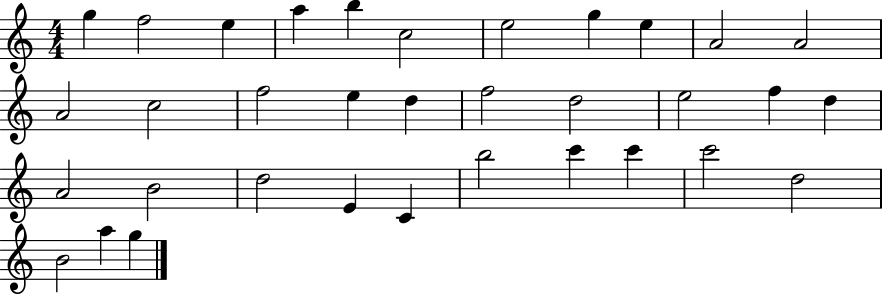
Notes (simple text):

G5/q F5/h E5/q A5/q B5/q C5/h E5/h G5/q E5/q A4/h A4/h A4/h C5/h F5/h E5/q D5/q F5/h D5/h E5/h F5/q D5/q A4/h B4/h D5/h E4/q C4/q B5/h C6/q C6/q C6/h D5/h B4/h A5/q G5/q